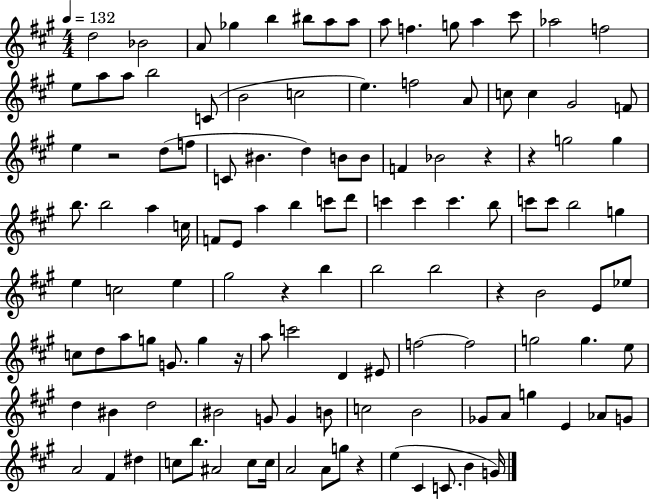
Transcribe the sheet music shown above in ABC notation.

X:1
T:
M:4/4
L:1/8
Q:1/4=132
K:A
d4 _B4 | A _g2 b2 ^b a a | a =f3 =g a2 c' | _a4 =f4 |
e a a b4 (=C | B4 =c4 | e3) =f4 A | =c =c2 G4 =F |
e2 z4 (d =f | =C ^B3 d2) =B =B | =F2 _B4 z2 | z2 =g4 =g2 |
b3/2 b4 a2 =c/2 | =F E a2 b2 =c' d' | =c'2 =c'2 =c'3 b | =c' =c' b4 =g2 |
e2 =c4 e2 | g4 z2 b2 | b4 b4 | z2 B4 E _e |
=c d a =g =G3/2 =g2 z/2 | a =c'4 D2 ^E | =f4- =f4 | =g4 =g3 e |
d2 ^B2 d4 | ^B4 =G =G2 =B | =c4 B4 | _G A =g2 E2 _A =G |
A4 F2 ^d2 | =c b3/2 ^A4 =c =c/2 | A4 A =g z2 | (e2 C2 =C3/2 B2 =G/2) |]